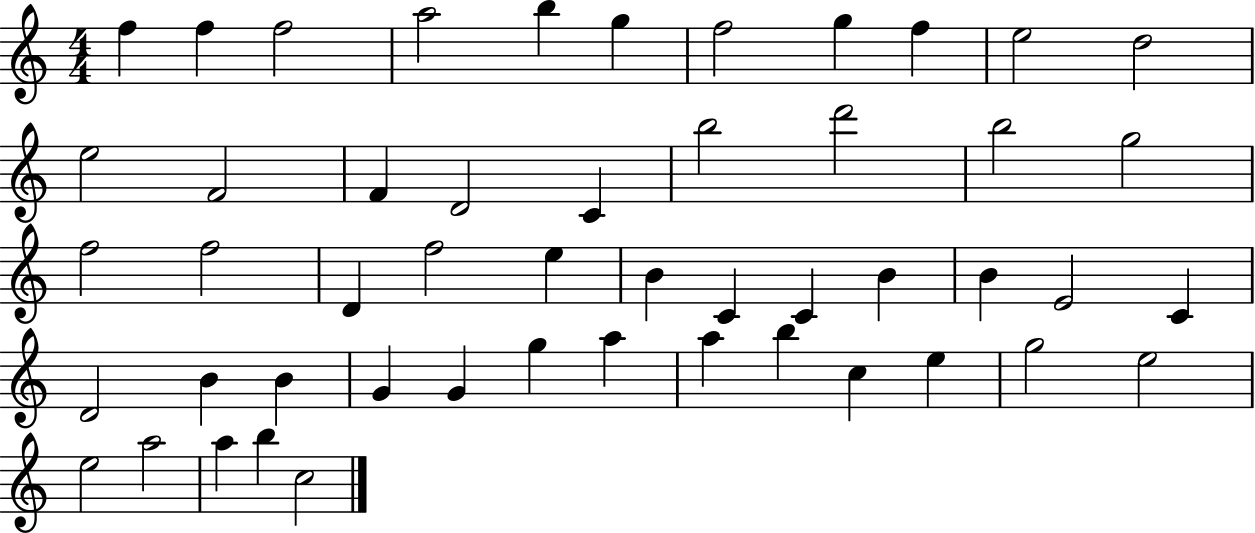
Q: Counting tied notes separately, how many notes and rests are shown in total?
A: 50